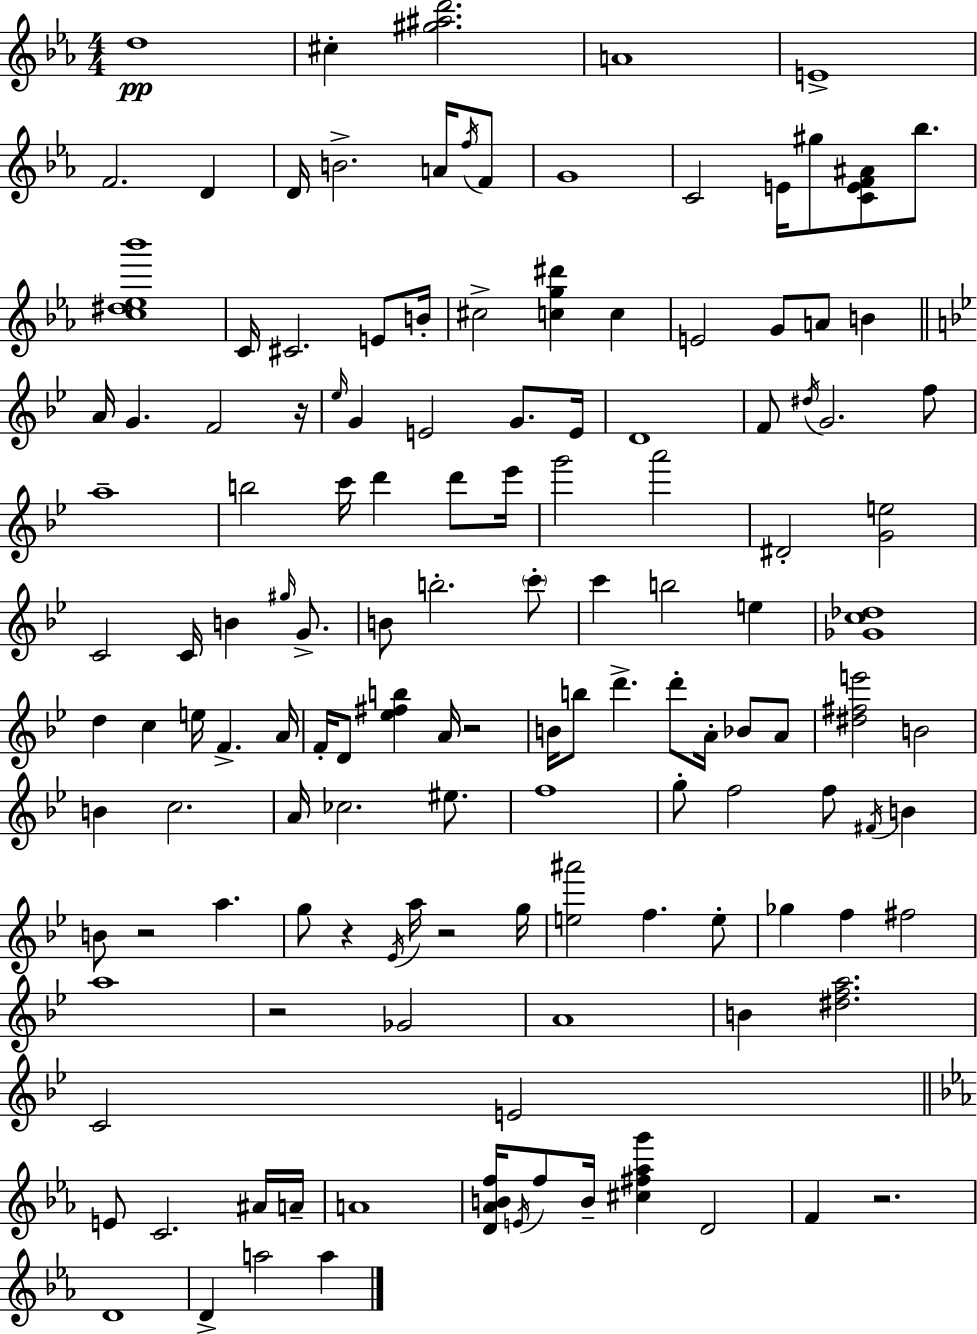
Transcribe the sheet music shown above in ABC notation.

X:1
T:
M:4/4
L:1/8
K:Cm
!pp!d8 | .^c2 [^g^ad']6 | =A8 | !accent!=E8 |
F6 D2 | D/2 !accent!=B6 =A/2 {/f/2} F | G8 | C4 =E/2 ^g [C=EF^A] b3/2 |
[c^deb']8 | C/2 ^C6 =E .=B/2 | !accent!^c4 [=cg^d']2 =c2 | =E4 G =A =B2 ||
K:Gm
A/2 G3 F4 z/2 | {e/2} G2 =E4 G3/2 =E/2 | D8 | F {/^d/2} G6 f |
!tenuto!a8 | =b4 c'/2 d'2 d' e'/2 | g'4 a'4 | .^D4 [G=e]4 |
C4 C/2 =B2 {^g/2} !accent!=G3/2 | =B .=b6 .c' | c'2 =b4 =e2 | [_Gc_d]8 |
d2 c2 =e/2 !accent!F3 A/2 | .F/2 D [e^f=b]2 A/2 z4 | =B/2 =b !accent!d'3 .d' .A/2 _B A | [^d^f=e']4 =B4 |
=B2 c6 | A/2 _c6 ^e3/2 | f8 | .g f4 f {/^F/2} =B2 |
=B z4 a3 | g z2 {/E/2} a/2 z4 g/2 | [=e^a']4 f3 .=e | _g2 f2 ^f4 |
a8 | z4 _G4 | A8 | =B2 [^dfa]6 |
C4 =E4 ||
K:Eb
=E C6 ^A/2 !tenuto!=A/2 | =A8 | [DA=Bf]/2 {/=E/2} f !tenuto!=B/2 [^c^fag']2 D4 | F2 z6 |
D8 | !accent!D2 =a4 =a2 |]